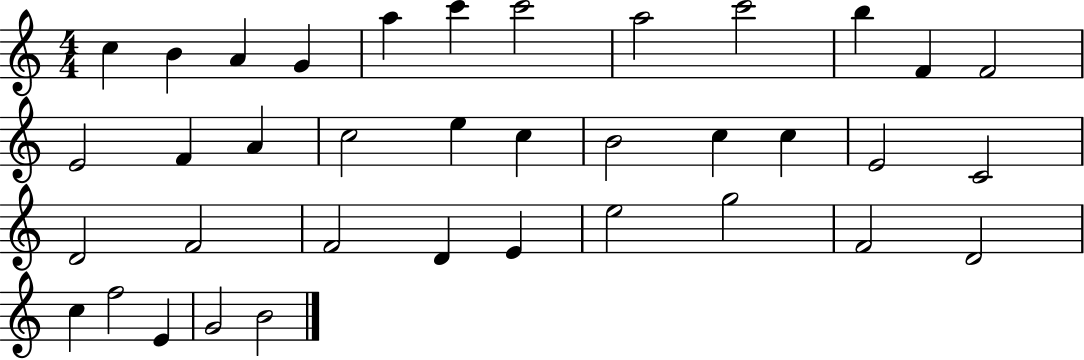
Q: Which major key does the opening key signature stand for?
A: C major